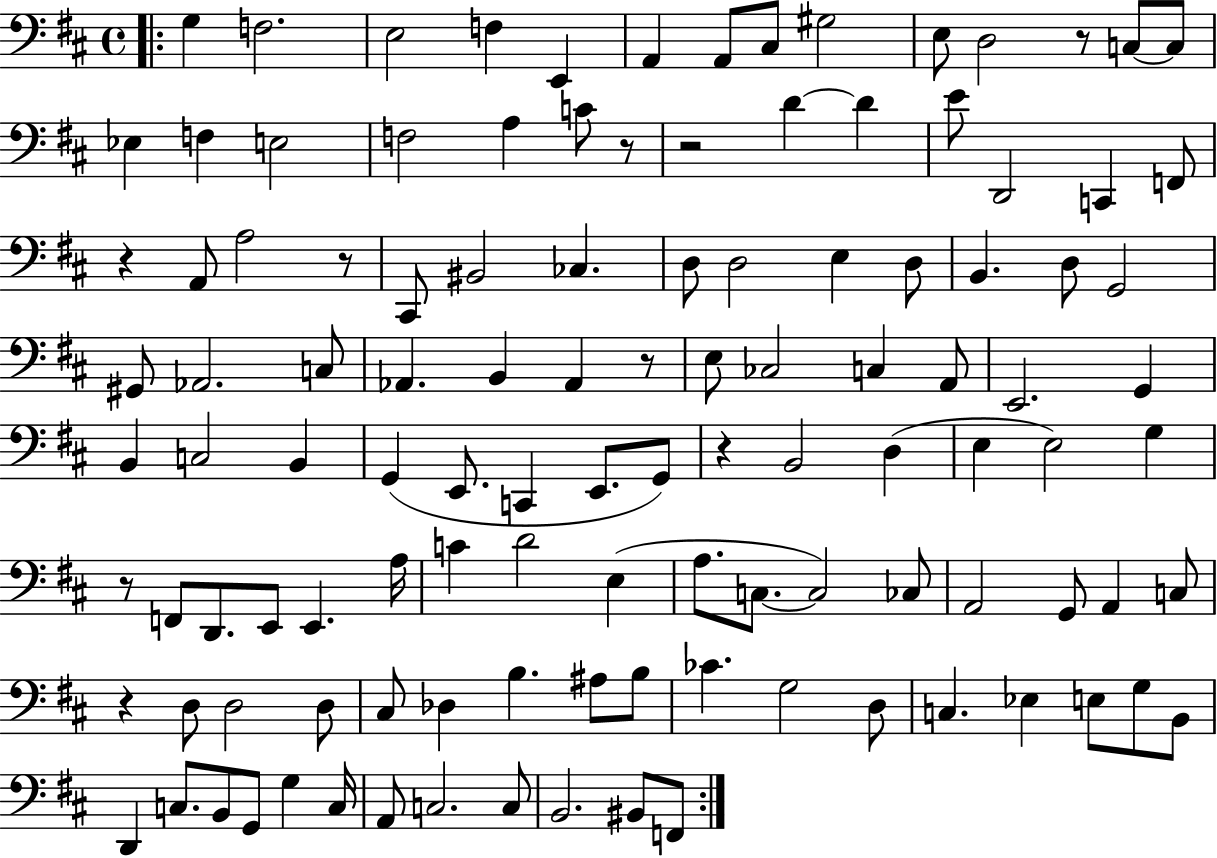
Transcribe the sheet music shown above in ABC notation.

X:1
T:
M:C
L:1/8
K:D clef=bass
|: G,2 =F,6 | E,4 =F,2 E,,2 | A,,2 A,, C, ^G,4 | E, D,4 z =C,- =C, |
_E,2 =F,2 =E,4 | =F,4 A,2 =C z | z4 D2- D2 | E D,,4 =C,,2 =F,, |
z2 A,, A,4 z | C,, ^B,,4 _C,3 | D, D,4 E,2 D, | B,,3 D, G,,4 |
^G,, _A,,6 =C, | _A,,3 B,,2 _A,,2 z | E, _C,4 =C,2 A,, | E,,6 G,,2 |
B,,2 =C,4 B,,2 | (G,,2 E,,3/2 =C,,2 E,,3/2 G,,) | z2 B,,4 (D,2 | E,2 E,4) G,2 |
z =F,, D,,3/2 E,, E,,3 A,/2 | =C2 D4 (E,2 | A,3/2 =C,3/2- =C,4) _C, | A,,4 G,, A,,2 =C, |
z2 D, D,4 D, | C, _D,2 B,3 ^A, B, | _C3 G,4 D, | =C,3 _E,2 =E, G, B,, |
D,,2 =C,3/2 B,, G,, G,2 =C,/2 | A,, =C,6 =C, | B,,6 ^B,, =F,, :|